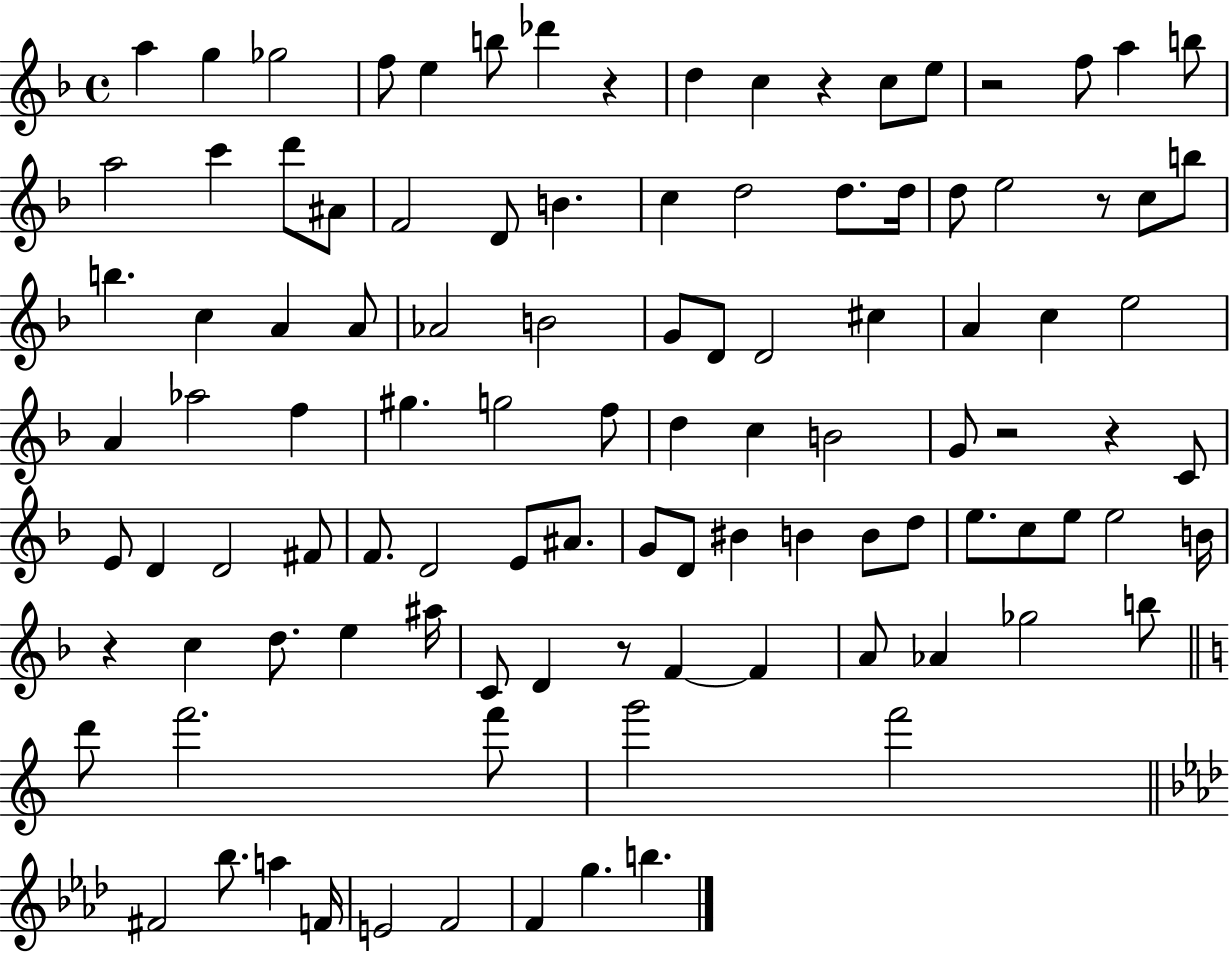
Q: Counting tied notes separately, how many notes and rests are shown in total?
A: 106